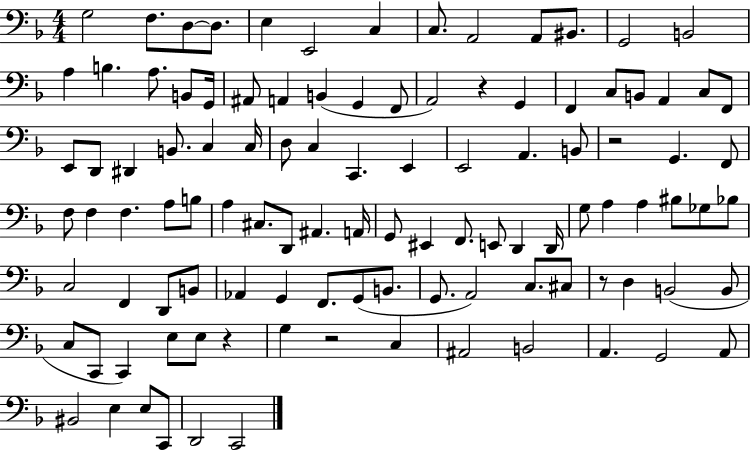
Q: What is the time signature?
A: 4/4